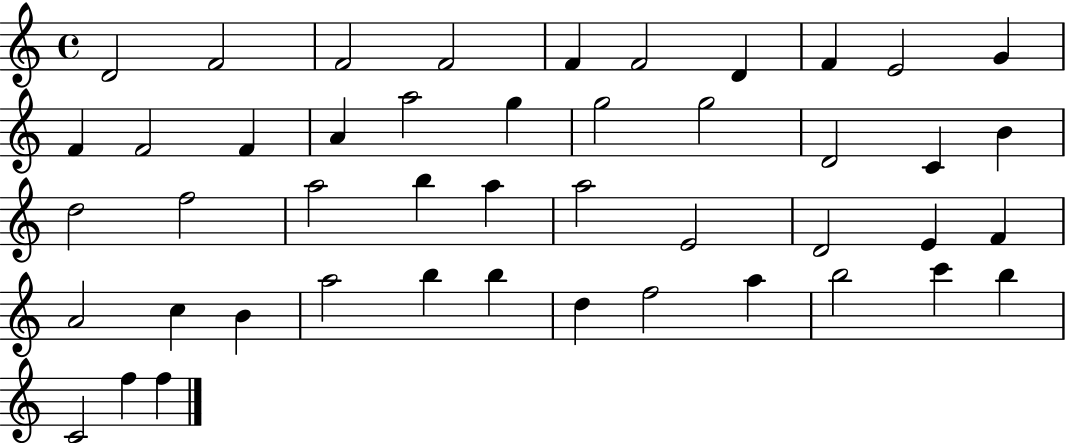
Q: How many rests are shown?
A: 0